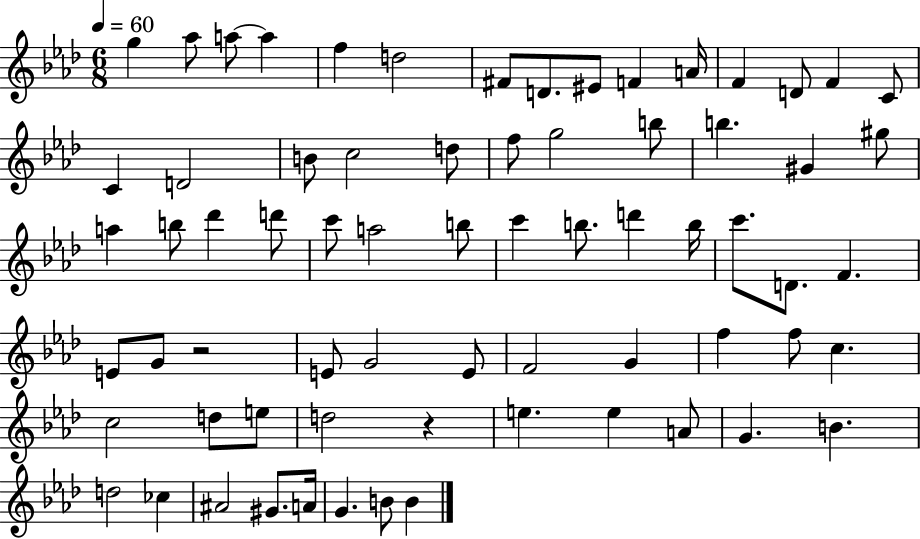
{
  \clef treble
  \numericTimeSignature
  \time 6/8
  \key aes \major
  \tempo 4 = 60
  g''4 aes''8 a''8~ a''4 | f''4 d''2 | fis'8 d'8. eis'8 f'4 a'16 | f'4 d'8 f'4 c'8 | \break c'4 d'2 | b'8 c''2 d''8 | f''8 g''2 b''8 | b''4. gis'4 gis''8 | \break a''4 b''8 des'''4 d'''8 | c'''8 a''2 b''8 | c'''4 b''8. d'''4 b''16 | c'''8. d'8. f'4. | \break e'8 g'8 r2 | e'8 g'2 e'8 | f'2 g'4 | f''4 f''8 c''4. | \break c''2 d''8 e''8 | d''2 r4 | e''4. e''4 a'8 | g'4. b'4. | \break d''2 ces''4 | ais'2 gis'8. a'16 | g'4. b'8 b'4 | \bar "|."
}